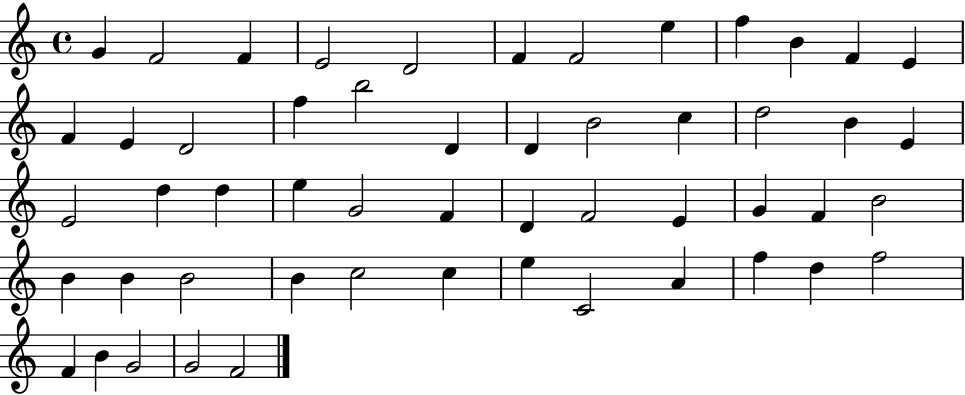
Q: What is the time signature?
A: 4/4